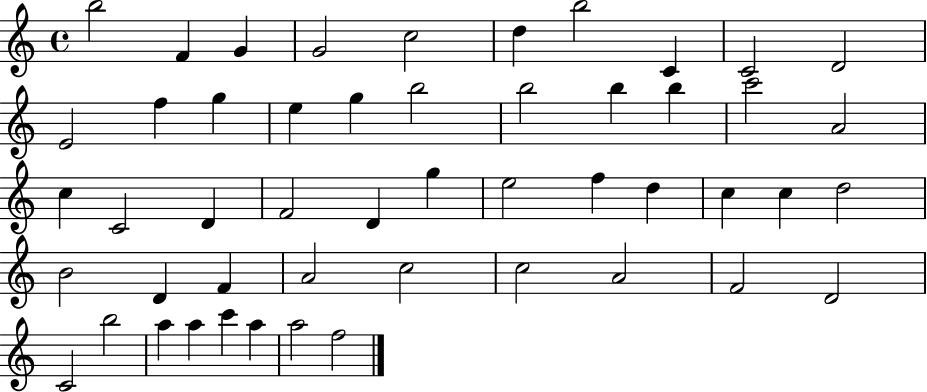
B5/h F4/q G4/q G4/h C5/h D5/q B5/h C4/q C4/h D4/h E4/h F5/q G5/q E5/q G5/q B5/h B5/h B5/q B5/q C6/h A4/h C5/q C4/h D4/q F4/h D4/q G5/q E5/h F5/q D5/q C5/q C5/q D5/h B4/h D4/q F4/q A4/h C5/h C5/h A4/h F4/h D4/h C4/h B5/h A5/q A5/q C6/q A5/q A5/h F5/h